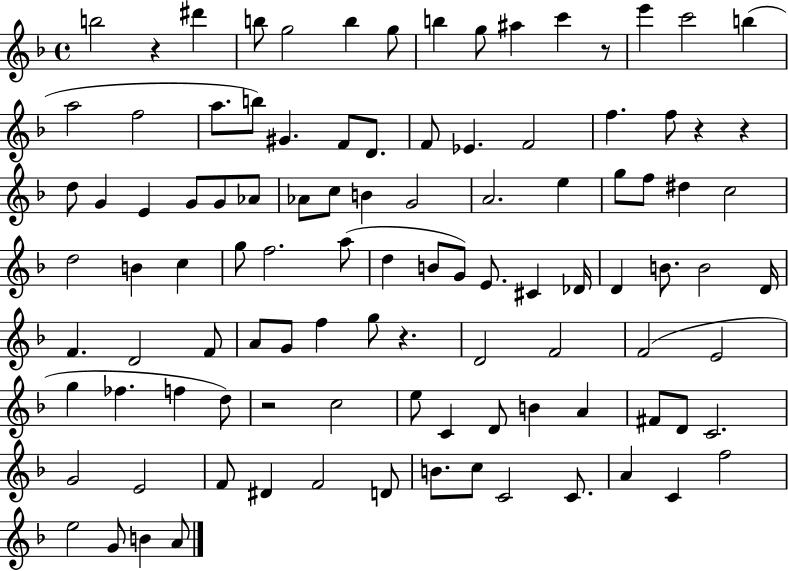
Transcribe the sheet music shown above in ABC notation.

X:1
T:
M:C
L:1/8
K:F
=b4 z2 ^d'2 | =b g4 =b2 g | =b2 g ^a2 c'2 z | e'2 c'4 (=b2 |
a4 f4 | a3/2 =b) ^G3 F D3/2 | F _E3 F4 | f3 f z2 z2 |
d G2 E2 G G _A | _A c =B2 G4 | A6 e2 | g f ^d2 c4 |
d4 =B2 c2 | g f6 (a | d2 =B G) E3/2 ^C2 _D/2 | D2 =B3/2 =B4 D/2 |
F3 D4 F | A G f2 g z3 | D4 F4 | (F4 E4 |
g2 _f3 =f2 d) | z4 c4 | e C2 D =B2 A2 | ^F D C6 |
G4 E4 | F ^D2 F4 =D | =B3/2 c C4 C3/2 | A2 C2 f4 |
e4 G =B2 A |]